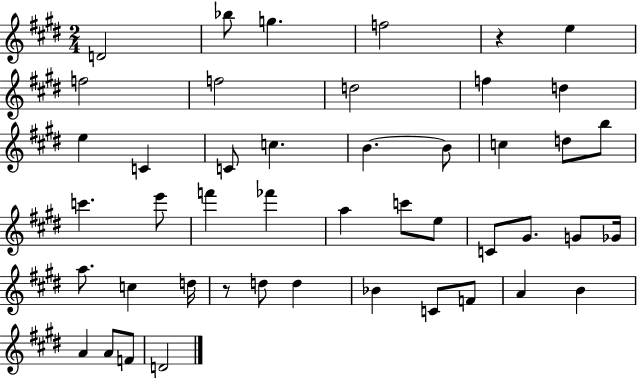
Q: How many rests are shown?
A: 2